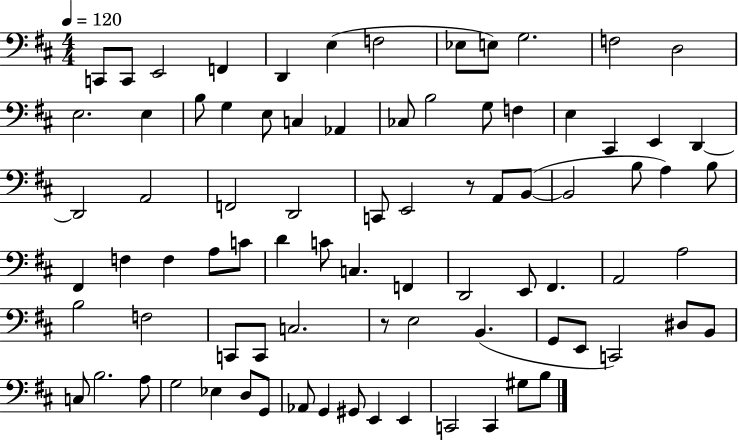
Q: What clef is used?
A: bass